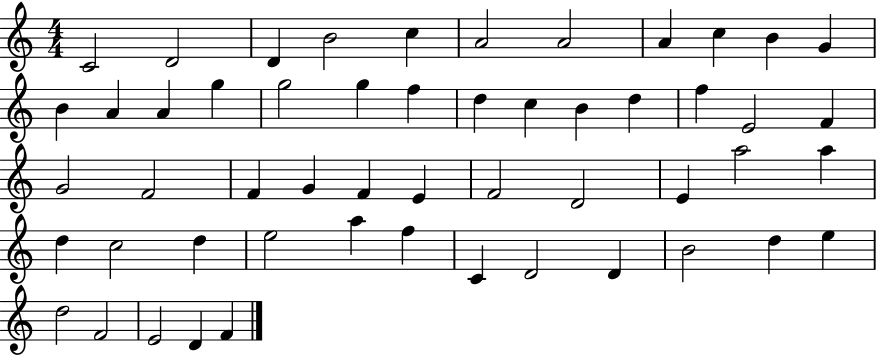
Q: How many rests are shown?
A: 0